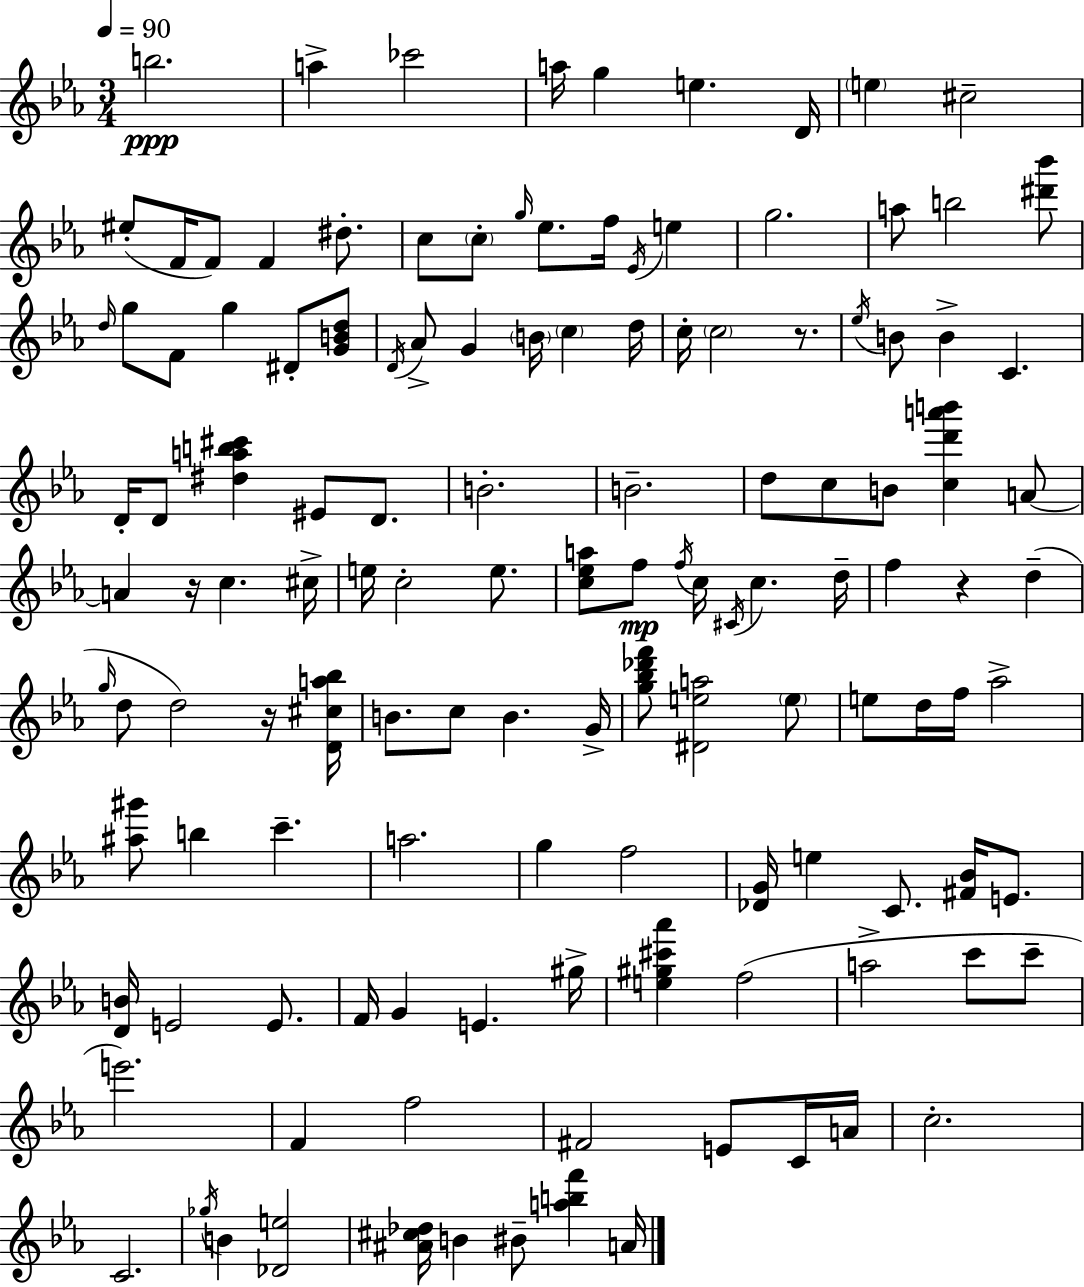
{
  \clef treble
  \numericTimeSignature
  \time 3/4
  \key c \minor
  \tempo 4 = 90
  b''2.\ppp | a''4-> ces'''2 | a''16 g''4 e''4. d'16 | \parenthesize e''4 cis''2-- | \break eis''8-.( f'16 f'8) f'4 dis''8.-. | c''8 \parenthesize c''8-. \grace { g''16 } ees''8. f''16 \acciaccatura { ees'16 } e''4 | g''2. | a''8 b''2 <dis''' bes'''>8 | \break \grace { d''16 } g''8 f'8 g''4 dis'8-. <g' b' d''>8 | \acciaccatura { d'16 } aes'8-> g'4 \parenthesize b'16 \parenthesize c''4 d''16 | c''16-. \parenthesize c''2 r8. | \acciaccatura { ees''16 } b'8 b'4-> c'4. | \break d'16-. d'8 <dis'' a'' b'' cis'''>4 eis'8 d'8. | b'2.-. | b'2.-- | d''8 c''8 b'8 <c'' d''' a''' b'''>4 a'8~ | \break a'4 r16 c''4. cis''16-> | e''16 c''2-. e''8. | <c'' ees'' a''>8 f''8\mp \acciaccatura { f''16 } c''16 \acciaccatura { cis'16 } c''4. d''16-- | f''4 r4 d''4--( | \break \grace { g''16 } d''8 d''2) r16 <d' cis'' a'' bes''>16 | b'8. c''8 b'4. g'16-> | <g'' bes'' des''' f'''>8 <dis' e'' a''>2 \parenthesize e''8 | e''8 d''16 f''16 aes''2-> | \break <ais'' gis'''>8 b''4 c'''4.-- | a''2. | g''4 f''2 | <des' g'>16 e''4 c'8. <fis' bes'>16 e'8. | \break <d' b'>16 e'2 e'8. | f'16 g'4 e'4. gis''16-> | <e'' gis'' cis''' aes'''>4 f''2( | a''2-> c'''8 c'''8-- | \break e'''2.) | f'4 f''2 | fis'2 e'8 c'16 a'16 | c''2.-. | \break c'2. | \acciaccatura { ges''16 } b'4 <des' e''>2 | <ais' cis'' des''>16 b'4 bis'8-- <a'' b'' f'''>4 a'16 | \bar "|."
}